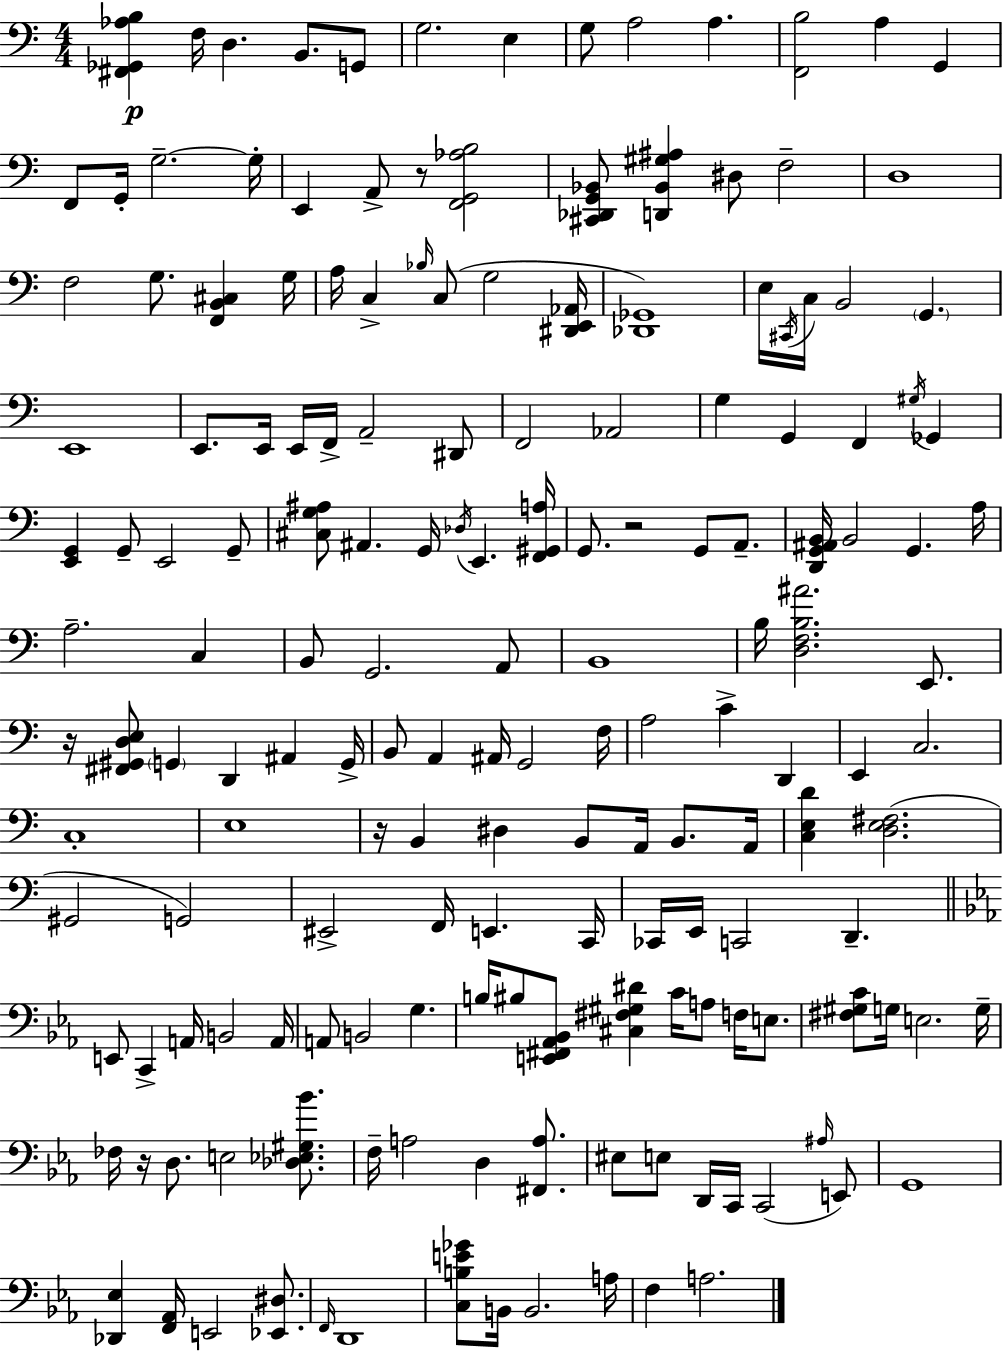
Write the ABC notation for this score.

X:1
T:
M:4/4
L:1/8
K:Am clef=bass
!p![^F,,_G,,_A,B,]2 =F,/2 D,3 B,,3/2 =G,, | G,6 E,2 | G, A,4 A,3 | [F,,B,]4 A,2 G,,2 |
F,, .G,,/2 !tenuto!G,6- .G,/2 | E,,2 !accent!A,, z [F,,G,,_A,B,]4 | [^C,,_D,,G,,_B,,] [=D,,_B,,^G,^A,]2 ^D, !tenuto!F,4 | D,8 |
F,4 G,3/2 [F,,B,,^C,]2 G,/2 | A,/2 !accent!C,2 {_B,/2} (C, G,4 [^D,,E,,_A,,]/2 | [_D,,_G,,]8) | E,/2 {/^C,,/2} =C,/2 B,,4 G,,3 |
E,,8 | E,,3/2 E,,/2 E,,/2 !accent!F,,/2 !tenuto!A,,4 ^D,, | F,,4 _A,,4 | G,2 G,,2 F,,2 {/^G,/2} _G,,2 |
[E,,G,,]2 !tenuto!G,, E,,4 !tenuto!G,, | [^C,G,^A,] ^A,,3 G,,/2 {/_D,/2} E,,3 [F,,^G,,=A,]/2 | G,,3/2 z4 G,, !tenuto!A,,3/2 | [D,,G,,^A,,B,,]/2 B,,4 G,,3 =A,/2 |
!tenuto!A,6 C,2 | B,, G,,6 A,, | B,,8 | B,/2 [D,F,B,^A]6 E,,3/2 |
z/2 [^F,,^G,,D,E,] =G,,2 D,,2 ^A,,2 !accent!=G,,/2 | B,, A,,2 ^A,,/2 G,,4 F,/2 | A,4 !accent!C2 D,,2 | E,,2 C,6 |
.C,8 | E,8 | z/2 B,,2 ^D,2 B,, A,,/2 B,,3/2 A,,/2 | [C,E,D]2 ([D,E,^F,]6 |
^G,,4 =G,,4) | !accent!^E,,4 F,,/2 =E,,3 C,,/2 | _C,,/2 E,,/2 =C,,4 !tenuto!D,,3 ||
K:Cm clef=bass
=E,, !accent!C,,2 =A,,/2 =B,,4 =A,,/2 | =A,, =B,,4 G,3 | =B,/2 ^B, [=E,,^F,,A,,_B,,] [^C,^F,^G,^D]2 =C/2 =A, =F,/2 =E,3/2 | [^F,^G,C] =G,/2 =E,6 !tenuto!=G,/2 |
_F,/2 z/2 D,3/2 =E,4 [_D,_E,^G,B]3/2 | !tenuto!F,/2 =A,4 D,2 [^F,,=A,]3/2 | ^E, =E, D,,/2 C,,/2 (C,,4 {^A,/2} =E,,) | G,,8 |
[_D,,E,]2 [F,,A,,]/2 =E,,4 [_E,,^D,]3/2 | {F,,/2} D,,8 | [C,=B,=E_G] =B,,/2 =B,,6 =A,/2 | F,2 =A,6 |]